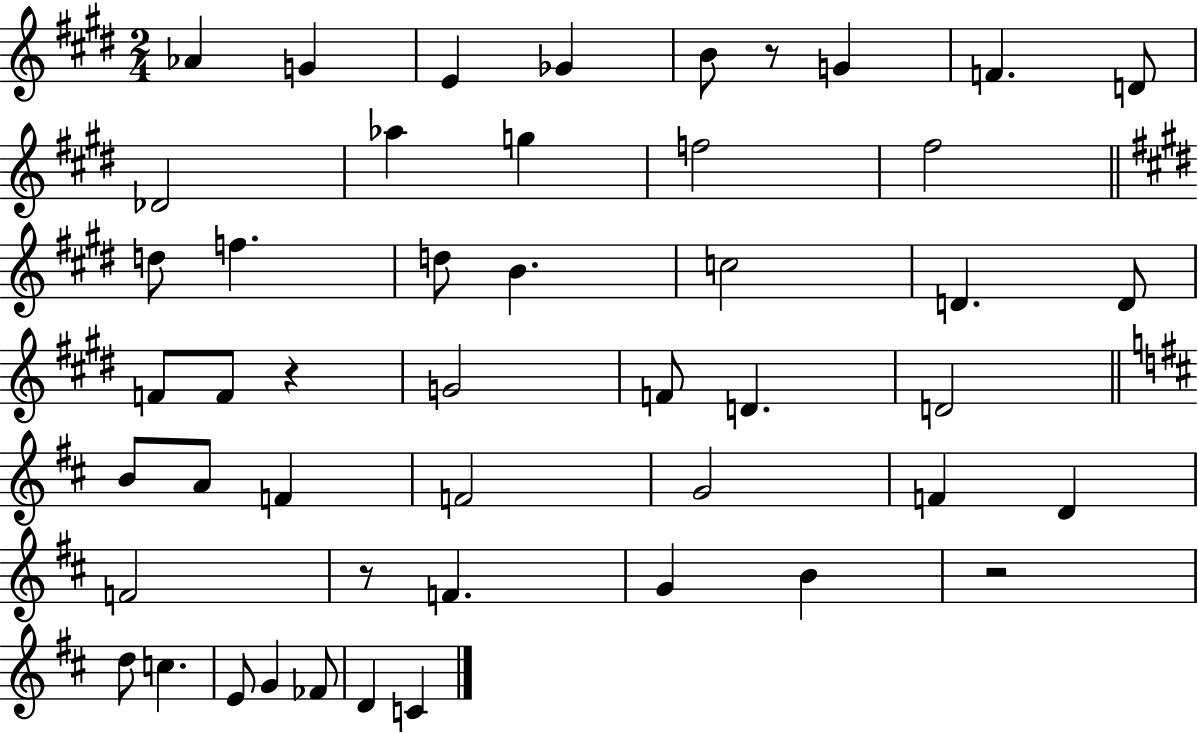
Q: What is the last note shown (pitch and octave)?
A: C4